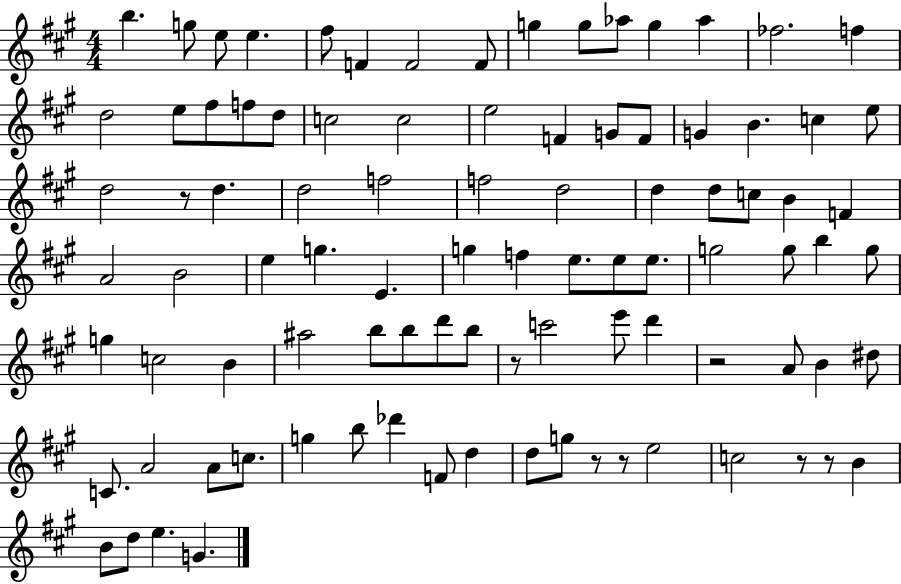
{
  \clef treble
  \numericTimeSignature
  \time 4/4
  \key a \major
  b''4. g''8 e''8 e''4. | fis''8 f'4 f'2 f'8 | g''4 g''8 aes''8 g''4 aes''4 | fes''2. f''4 | \break d''2 e''8 fis''8 f''8 d''8 | c''2 c''2 | e''2 f'4 g'8 f'8 | g'4 b'4. c''4 e''8 | \break d''2 r8 d''4. | d''2 f''2 | f''2 d''2 | d''4 d''8 c''8 b'4 f'4 | \break a'2 b'2 | e''4 g''4. e'4. | g''4 f''4 e''8. e''8 e''8. | g''2 g''8 b''4 g''8 | \break g''4 c''2 b'4 | ais''2 b''8 b''8 d'''8 b''8 | r8 c'''2 e'''8 d'''4 | r2 a'8 b'4 dis''8 | \break c'8. a'2 a'8 c''8. | g''4 b''8 des'''4 f'8 d''4 | d''8 g''8 r8 r8 e''2 | c''2 r8 r8 b'4 | \break b'8 d''8 e''4. g'4. | \bar "|."
}